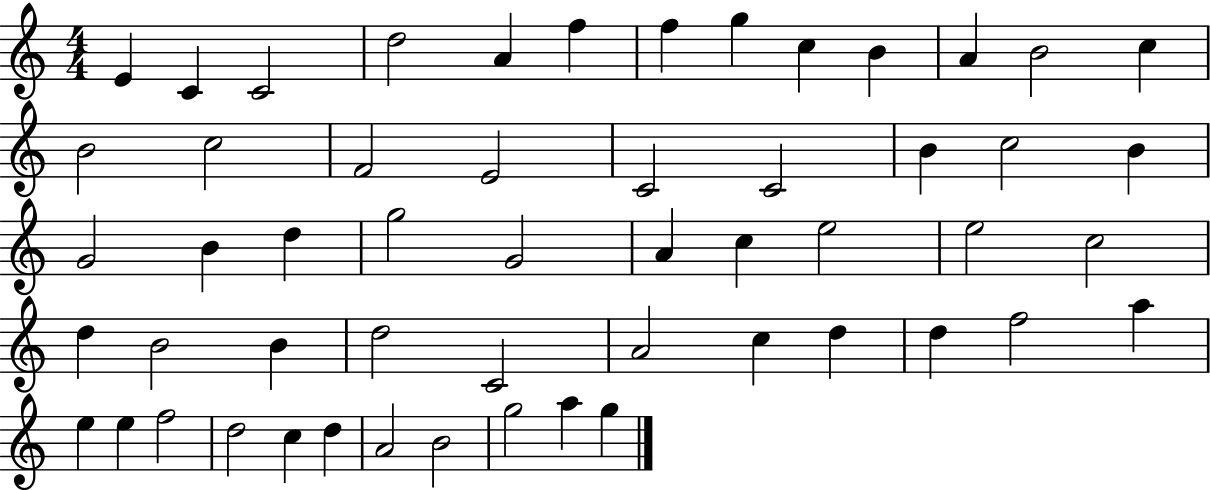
X:1
T:
M:4/4
L:1/8
K:C
E2 C2 C4 | d4 A2 f2 | f2 g2 c2 B2 | A2 B4 c2 |
B4 c4 | F4 E4 | C4 C4 | B2 c4 B2 |
G4 B2 d2 | g4 G4 | A2 c2 e4 | e4 c4 |
d2 B4 B2 | d4 C4 | A4 c2 d2 | d2 f4 a2 |
e2 e2 f4 | d4 c2 d2 | A4 B4 | g4 a2 g2 |]